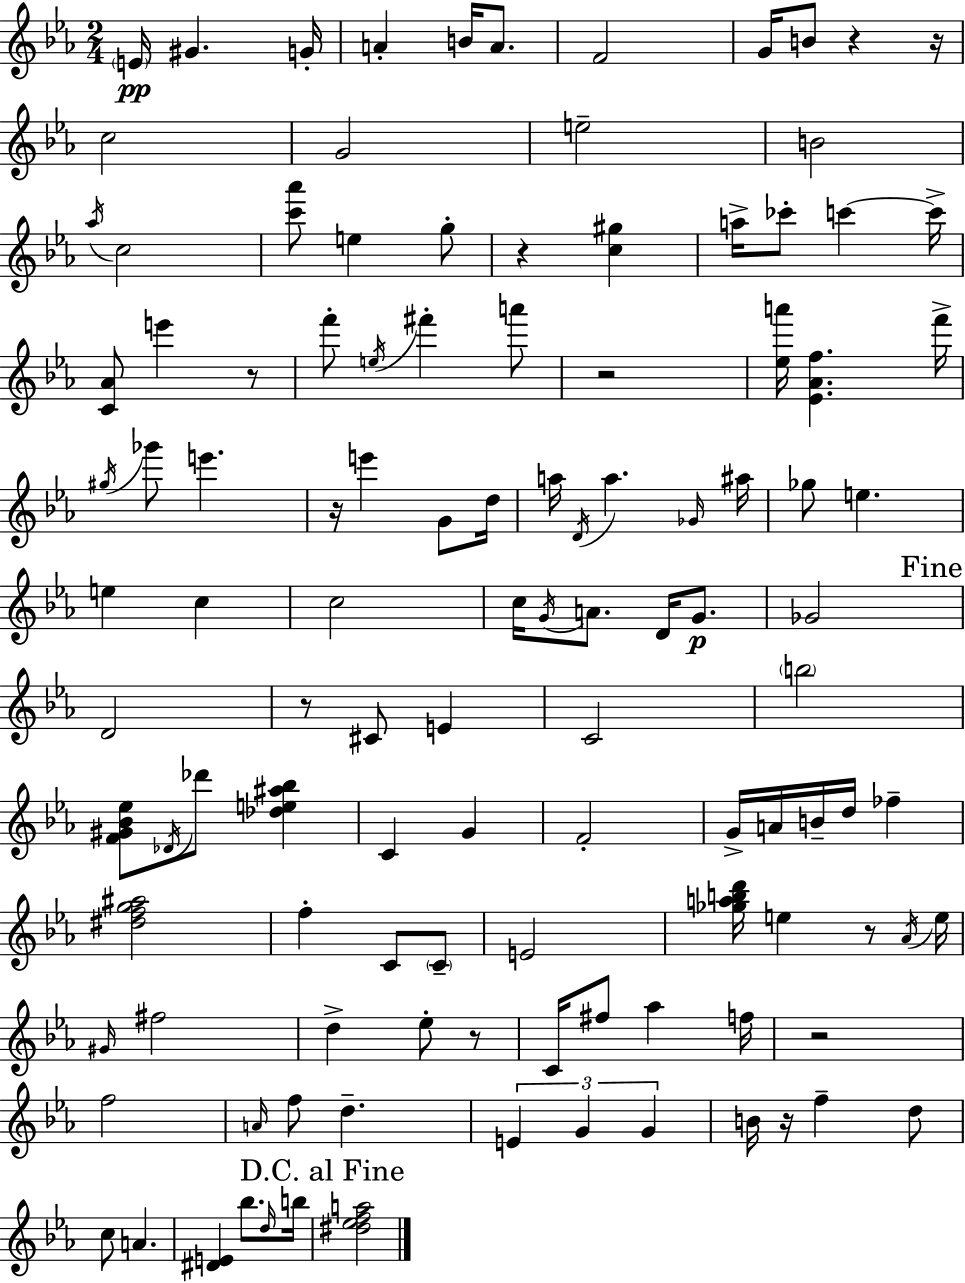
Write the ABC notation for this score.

X:1
T:
M:2/4
L:1/8
K:Cm
!pp!=E/2 ^G3 .=G/2 | .=A2 =B/2 =A3/2 | F4 | G/2 =B z2 z/2 |
c4 | G4 | !tenuto!=e4 | =B4 |
{/a/2} c4 | [c'a'] =e2 .g | z2 [c^g]2 | !accent!=a/2 ._c' =c'2- !accent!=c'/2 |
[CA] =e'2 z | .f' {/=e/2} .^f'2 =a' | z4 | [e=a']/2 [E_Af]3 !accent!f'/2 |
{/^g/2} _g' =e'3 | z/2 =e'2 G d/2 | =a/2 {/D/2} =a3 {_G/2} ^a/2 | _g =e3 |
=e2 c2 | c4 | c/2 {/G/2} =A3/2 D/2 !p!G3/2 | _G4 "^Fine"|
D4 | z ^C =E2 | C4 | =b4 |
[F^GBe] {/_D/2} _d' [_d=e^ab]2 | C2 G2 | .F4 | !accent!G/2 =A/2 !tenuto!=B/2 d/2 !tenuto!_f2 |
[^dfg^a]4 | .f2 C !tenuto!C | =E4 | [_g=a=bd']/2 =e2 z {/_A/2} =e/2 |
{^G/2} ^f4 | !accent!d2 .e z | C/2 ^f a2 =f/2 | z4 |
f4 | {=A/2} f !tenuto!d3 | (3=E2 G2 G2 | =B/2 z/2 !tenuto!f2 d |
c =A3 | [^D=E]2 b3/2 {=d/2} =b/2 | [^def=a]4 "^D.C. al Fine"|]